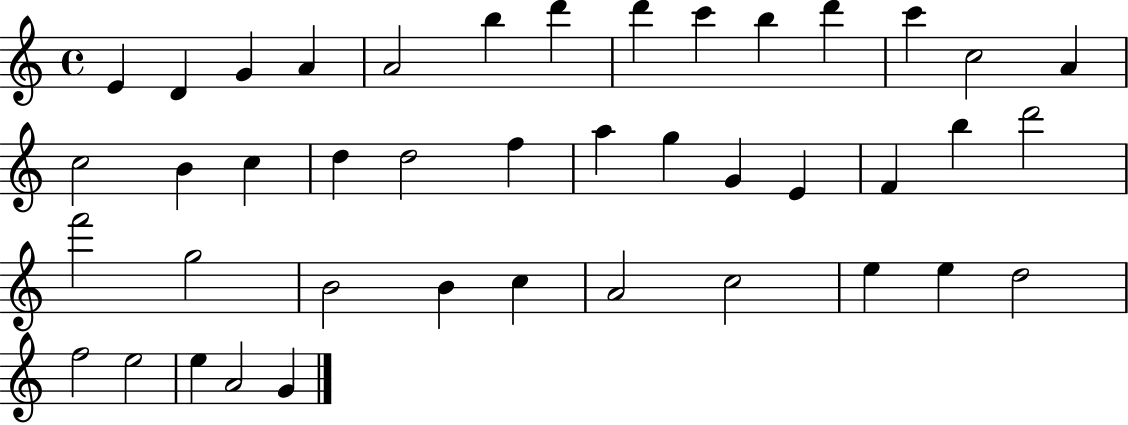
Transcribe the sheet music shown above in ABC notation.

X:1
T:
M:C
L:1/8
K:C
E2 D2 G2 A2 | A4 b2 d'2 | d'2 c'2 b2 d'2 | c'2 c4 A2 |
c4 B2 c2 | d2 d4 f2 | a2 g2 G2 E2 | F2 b2 d'4 |
f'4 g4 | B4 B2 c2 | A4 c4 | e2 e2 d4 |
f4 e4 | e2 A4 G2 |]